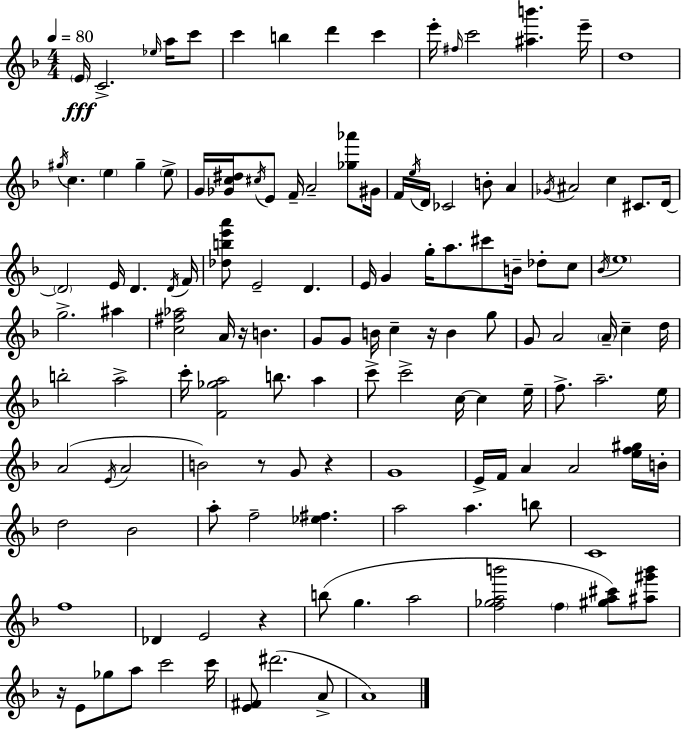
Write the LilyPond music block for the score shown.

{
  \clef treble
  \numericTimeSignature
  \time 4/4
  \key d \minor
  \tempo 4 = 80
  \parenthesize e'16\fff c'2.-> \grace { ees''16 } a''16 c'''8 | c'''4 b''4 d'''4 c'''4 | e'''16-. \grace { fis''16 } c'''2 <ais'' b'''>4. e'''16-- | d''1 | \break \acciaccatura { gis''16 } c''4. \parenthesize e''4 gis''4-- \parenthesize e''8-> | g'16 <ges' c'' dis''>16 \acciaccatura { cis''16 } e'8 f'16-- a'2-- <ges'' aes'''>8 gis'16 | f'16 \acciaccatura { e''16 } d'16 ces'2 b'8-. a'4 | \acciaccatura { ges'16 } ais'2 c''4 cis'8. d'16~ | \break \parenthesize d'2 e'16 d'4. \acciaccatura { d'16 } f'16 | <des'' b'' e''' a'''>8 e'2-- d'4. | e'16 g'4 g''16-. a''8. cis'''8 b'16-- des''8-. c''8 | \acciaccatura { bes'16 } \parenthesize e''1 | \break g''2.-> ais''4 | <c'' fis'' aes''>2 a'16 r16 b'4. | g'8 g'8 b'16 c''4-- r16 b'4 g''8 | g'8 a'2 \parenthesize a'16-- c''4-- d''16 | \break b''2-. a''2-> | c'''16-. <f' ges'' a''>2 b''8. a''4 | c'''8-> c'''2-> c''16~ c''4 e''16-- | f''8.-> a''2.-- e''16 | \break a'2( \acciaccatura { e'16 } a'2 | b'2) r8 g'8 r4 | g'1 | e'16-> f'16 a'4 a'2 <e'' f'' gis''>16 b'16-. | \break d''2 bes'2 | a''8-. f''2-- <ees'' fis''>4. | a''2 a''4. b''8 | c'1 | \break f''1 | des'4 e'2 r4 | b''8( g''4. a''2 | <f'' ges'' a'' b'''>2 \parenthesize f''4 <gis'' a'' cis'''>8) <ais'' gis''' b'''>8 | \break r16 e'8 ges''8 a''8 c'''2 c'''16 | <e' fis'>8 dis'''2.( a'8-> | a'1) | \bar "|."
}